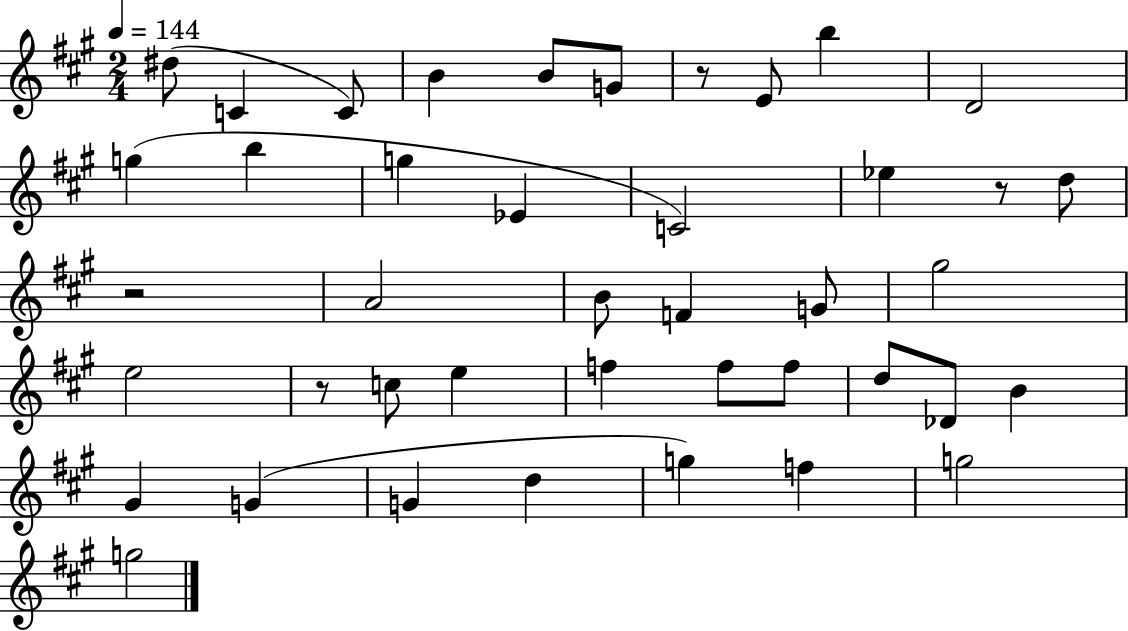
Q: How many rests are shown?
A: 4